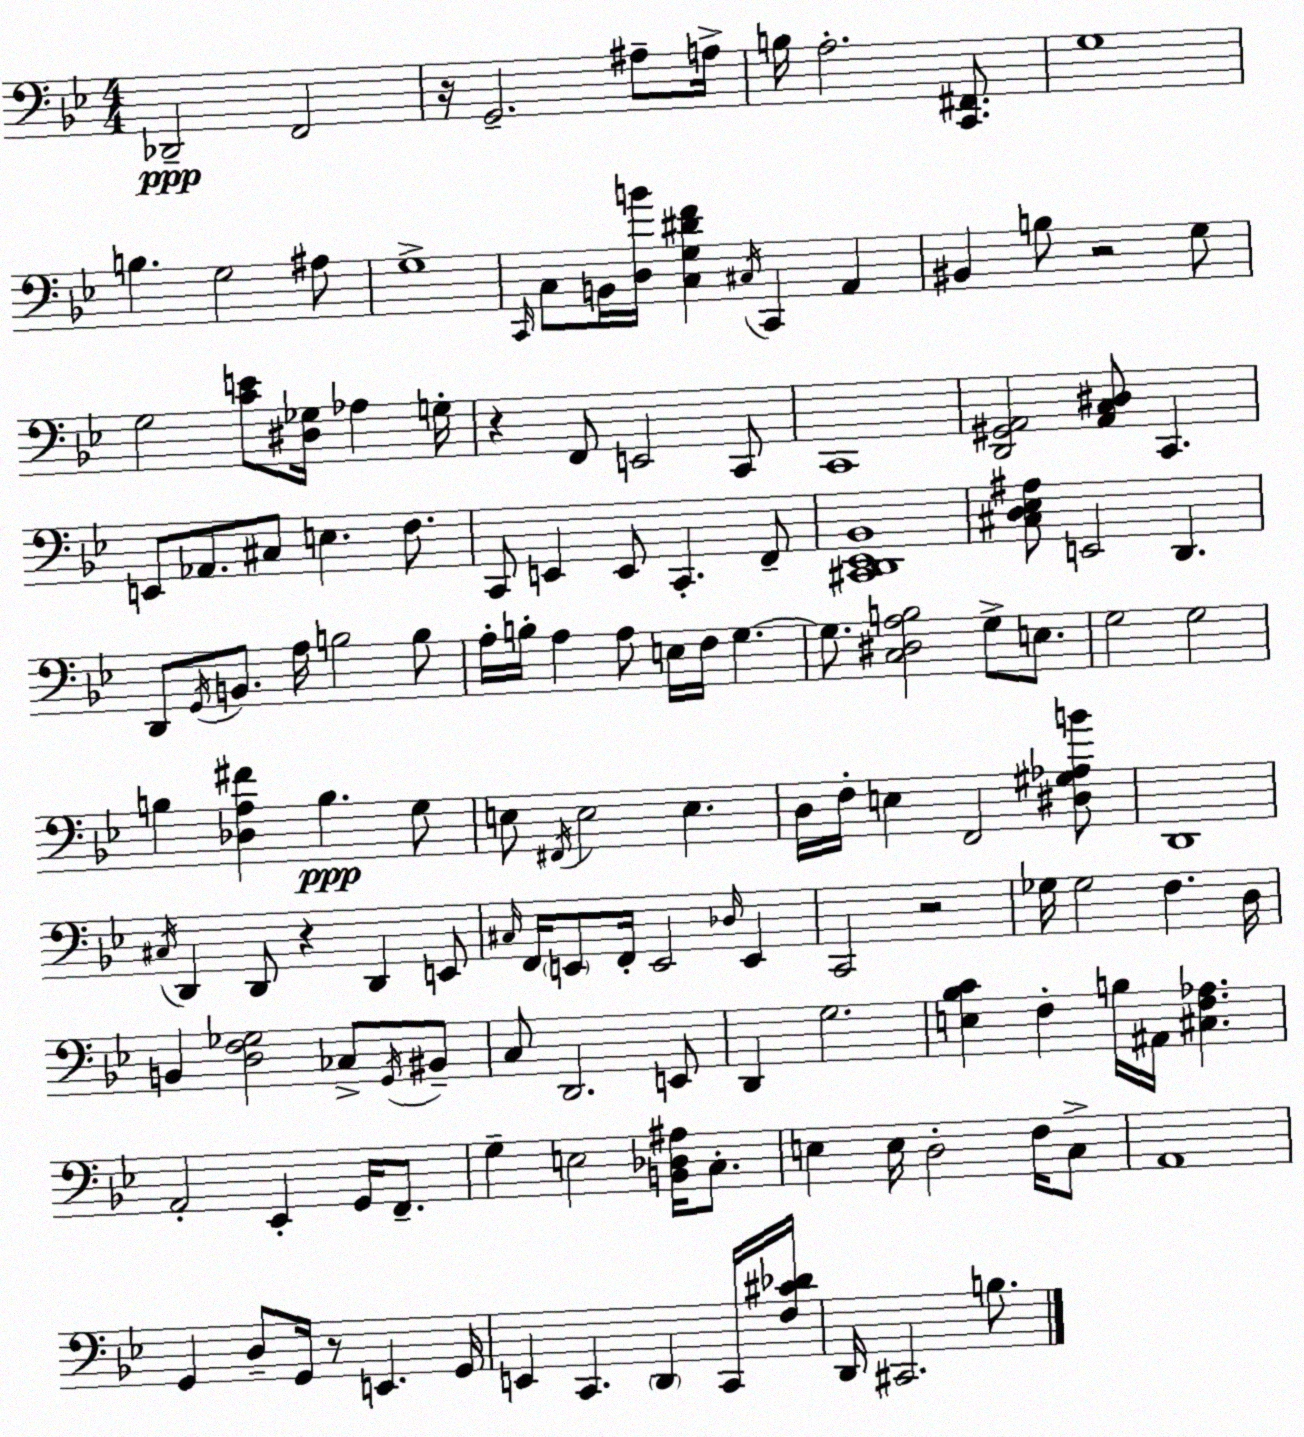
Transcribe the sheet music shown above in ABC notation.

X:1
T:
M:4/4
L:1/8
K:Gm clef=bass
!ppp!!tenuto!_D,,4 F,,4 | z/2 !tenuto!G,,6 !tenuto!^A, !accent!=A,/2 | =B,/2 .A,6 [C,,^F,,]3/2 | G,8 |
=B,3 G,4 ^A, | !accent!G,8 | {C,,/2} C, =B,,/2 [D,=B]/2 [C,G,^DF]2 {/^C,/2} =C,,2 A,,2 | ^B,,2 =B, z4 G, |
G,4 [C=E] [^D,_G,]/2 _A,2 .=G,/2 | z2 F,, =E,,4 C,, | C,,8 | [D,,^G,,A,,]4 [A,,C,^D,] C,,3 |
=E,, _A,,3/2 ^C, =E,3 F,3/2 | C,, =E,,2 =E,, .C,,3 !tenuto!F,, | [^C,,D,,E,,B,,]8 | [^C,D,E,^A,] =E,,4 D,,3 |
D,, {/G,,/2} =B,,3/2 A,/2 =B,4 =B, | .A,/2 .=B,/2 A,2 A, =E,/2 F,/2 G,3- | G,3/2 [C,^D,A,=B,]4 !accent!G, =E,3/2 | G,4 G,4 |
=B,2 [_D,A,^F]2 !ppp!=B,3 G, | =E, {/^F,,/2} =E,4 =E,3 | D,/2 .F,/2 =E,2 F,,4 [^D,^G,_A,=B] | D,,8 |
{/^C,/2} D,,2 D,, z2 D,,2 =E,, | {^C,/2} F,,/2 =E,, .F,,/2 =E,,4 {_D,/2} =E,,2 | C,,4 z4 | _G,/2 _G,4 F,3 D,/2 |
=B,,2 [D,F,_G,]4 !accent!_C, {/=G,,/2} !tenuto!^B,, | C, D,,6 =E,, | D,,2 G,6 | [=E,B,C]2 .F,2 =B,/2 ^A,,/2 [^C,F,_A,]3 |
.A,,4 .E,,2 G,,/2 !tenuto!F,,3/2 | !tenuto!G,2 =E,4 [=B,,_D,^A,]/2 .C,3/2 | =E,2 =E,/2 .D,4 F,/2 !accent!C, | A,,8 |
G,,2 !tenuto!D, G,,/2 z =E,,3 G,,/2 | =E,,2 C,,3 D,,2 C,,/2 [F,^C_D]/2 | D,,/2 ^C,,6 =B,3/2 |]